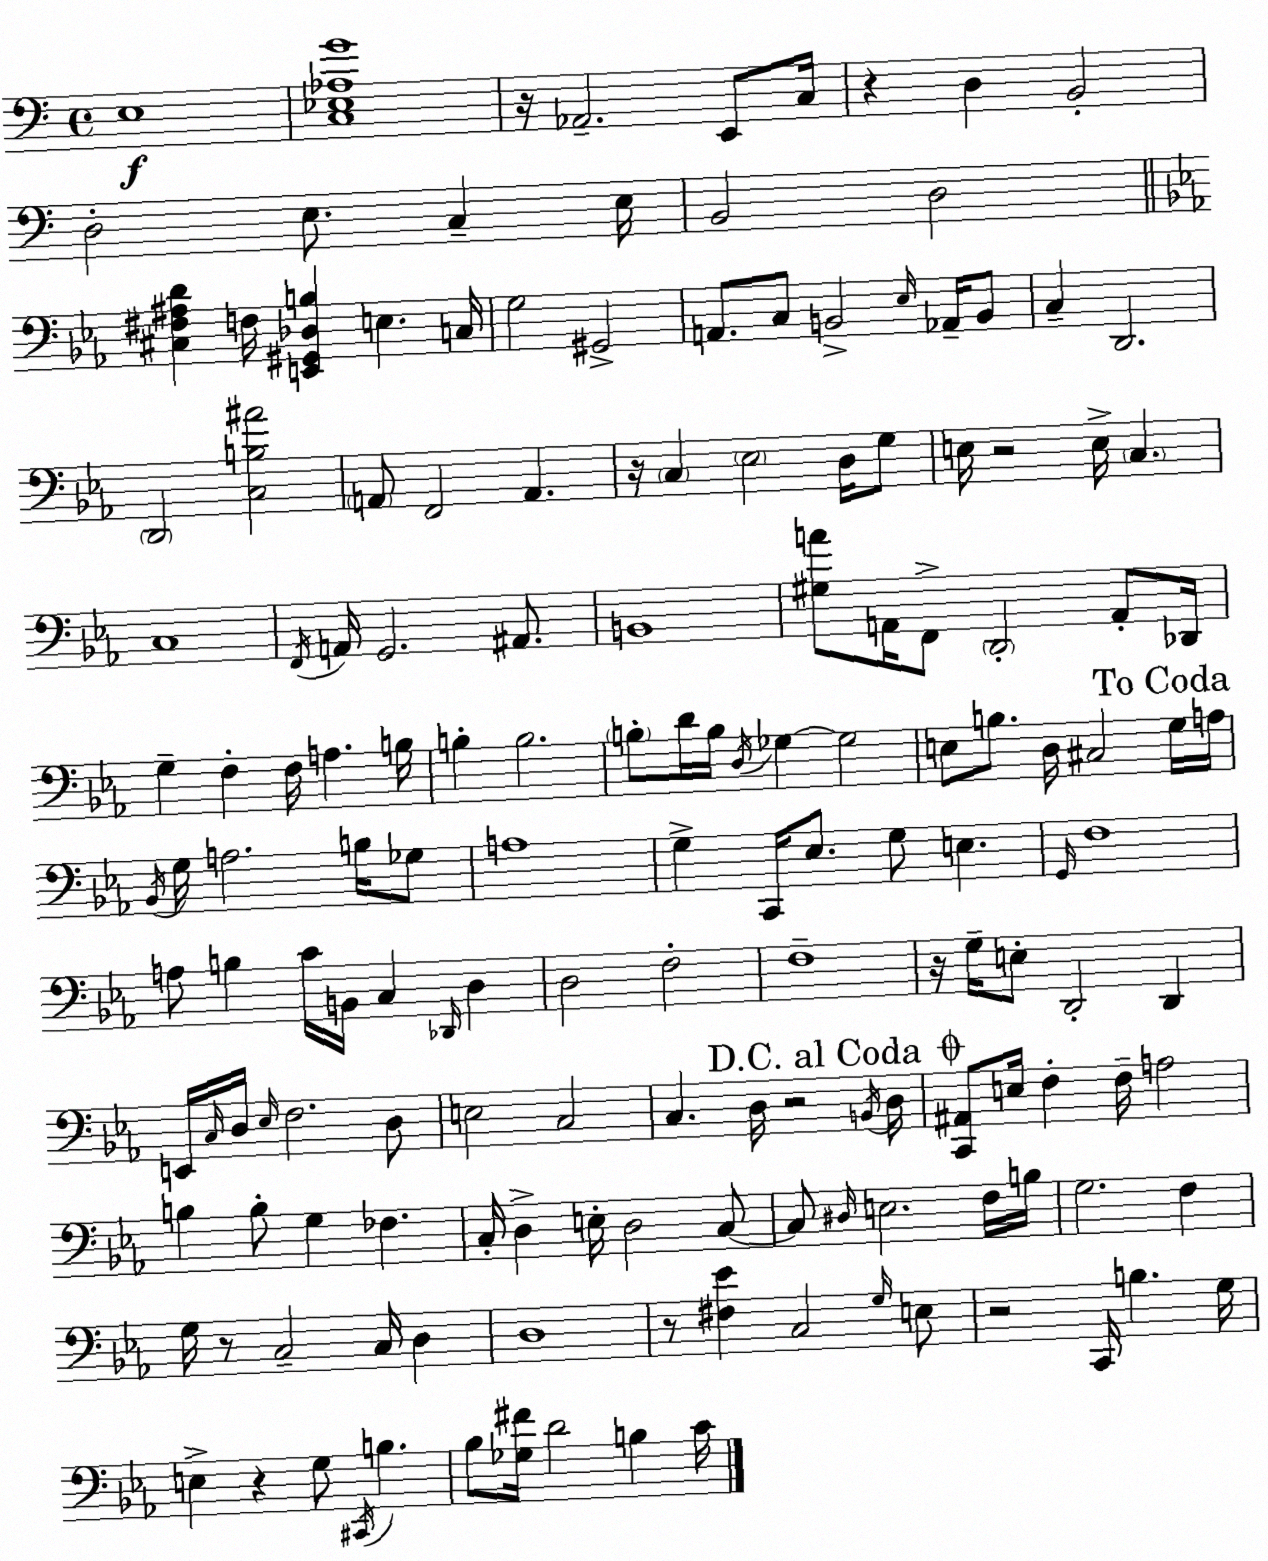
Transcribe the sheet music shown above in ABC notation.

X:1
T:
M:C
L:1/8
K:Am clef=bass
!f!E,8 | [C,_E,_A,G]8 | z/2 !tenuto!_A,,6 E,, C,/2 | z2 D,2 .B,,4 |
.D,4 E,3/2 !tenuto!C,2 E,/2 | B,,4 D,4 ||
K:Cm clef=bass
[^C,^F,^A,D]2 =F,/2 [=E,,^G,,_D,=B,]2 =E,3 =C,/2 | G,4 !accent!^G,,4 | =A,,3/2 C, !accent!=B,,4 {E,/2} !tenuto!_A,,/2 =B,, | !tenuto!C,2 D,,6 |
D,,4 [C,=B,^A]4 | =A,, F,,4 =A,,3 | z/2 C,2 E,4 D,/2 G, | =E,/2 z4 !accent!=E,/2 C,3 |
C,8 | {/F,,/2} =A,,/2 G,,6 ^A,,3/2 | =B,,8 | [^G,=A] =A,,/2 !accent!F,, .D,,4 .=A,, _D,,/2 |
!tenuto!G,2 .F,2 F,/2 =A,3 =B,/2 | .=B,2 =B,6 | .=B, D/2 =B,/2 {/D,/2} _G,2- _G,4 | =E, =B,3/2 D,/2 ^C,4 G,/2 =A,/2 "^To Coda"|
{/B,,/2} G,/2 =A,6 =B,/2 _G, | =A,8 | !accent!G,2 C,,/2 E,3/2 G, =E,3 | {G,,/2} F,8 |
=A, =B,2 C/2 =B,,/2 C,2 {_D,,/2} =D,2 | D,4 .F,4 | !tenuto!F,8 | z/2 !tenuto!G,/2 .=E, .D,,4 D,,2 |
=E,,/2 {C,/2} D,/2 {_E,/2} F,6 D, | =E,4 C,4 | C,3 D,/2 z4 {/=B,,/2} D,/2 "^D.C. al Coda"| !coda![C,,^A,,] =E,/2 .F,2 !tenuto!F,/2 =A,4 |
=B,2 .=B, G,2 _F,3 | .C,/2 !accent!D,2 .=E,/2 D,4 C,- | C, {^D,/2} =E,6 F,/2 =B,/2 | G,6 F,2 |
G,/2 z !tenuto!C,4 C,/2 D,2 | D,8 | z [^F,E]2 C,4 {G,/2} =E, | z4 C,,/2 =B,3 G,/2 |
!accent!=E,2 z2 G, {/^C,,/2} =B,3 | B, [_G,^F]/2 D4 =B,2 C/2 |]